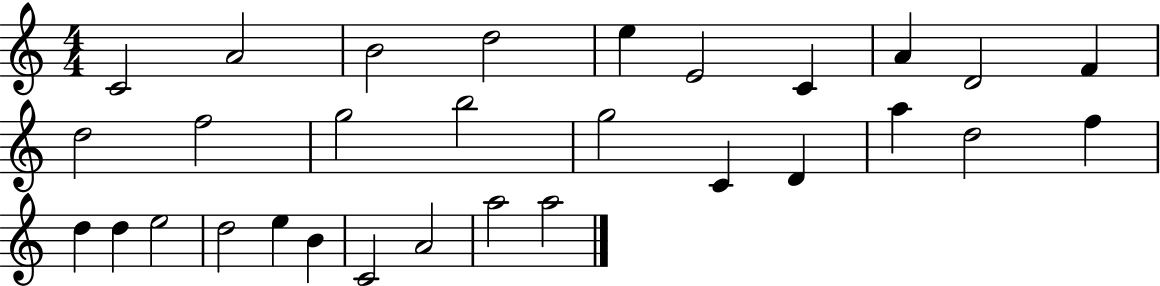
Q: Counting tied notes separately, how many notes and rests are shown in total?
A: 30